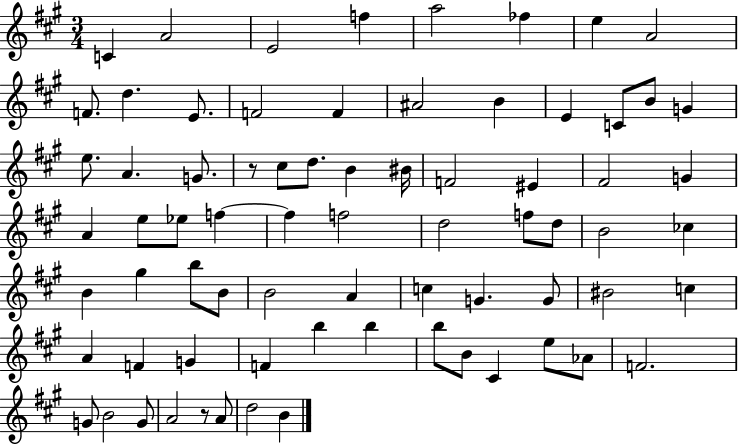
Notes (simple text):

C4/q A4/h E4/h F5/q A5/h Fb5/q E5/q A4/h F4/e. D5/q. E4/e. F4/h F4/q A#4/h B4/q E4/q C4/e B4/e G4/q E5/e. A4/q. G4/e. R/e C#5/e D5/e. B4/q B#4/s F4/h E#4/q F#4/h G4/q A4/q E5/e Eb5/e F5/q F5/q F5/h D5/h F5/e D5/e B4/h Cb5/q B4/q G#5/q B5/e B4/e B4/h A4/q C5/q G4/q. G4/e B#4/h C5/q A4/q F4/q G4/q F4/q B5/q B5/q B5/e B4/e C#4/q E5/e Ab4/e F4/h. G4/e B4/h G4/e A4/h R/e A4/e D5/h B4/q